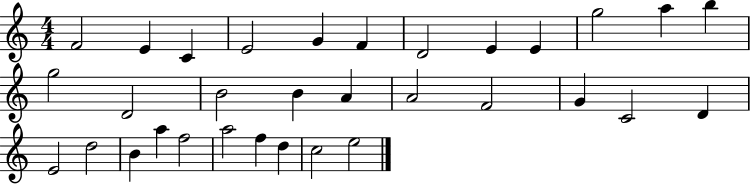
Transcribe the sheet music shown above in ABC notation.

X:1
T:
M:4/4
L:1/8
K:C
F4 E2 C2 | E4 G2 F2 | D4 E2 E2 | g4 a2 b2 |
g4 D4 | B4 B2 A2 | A4 F4 | G2 C4 D2 |
E4 d4 | B2 a2 f4 | a4 f2 d2 | c4 e4 |]